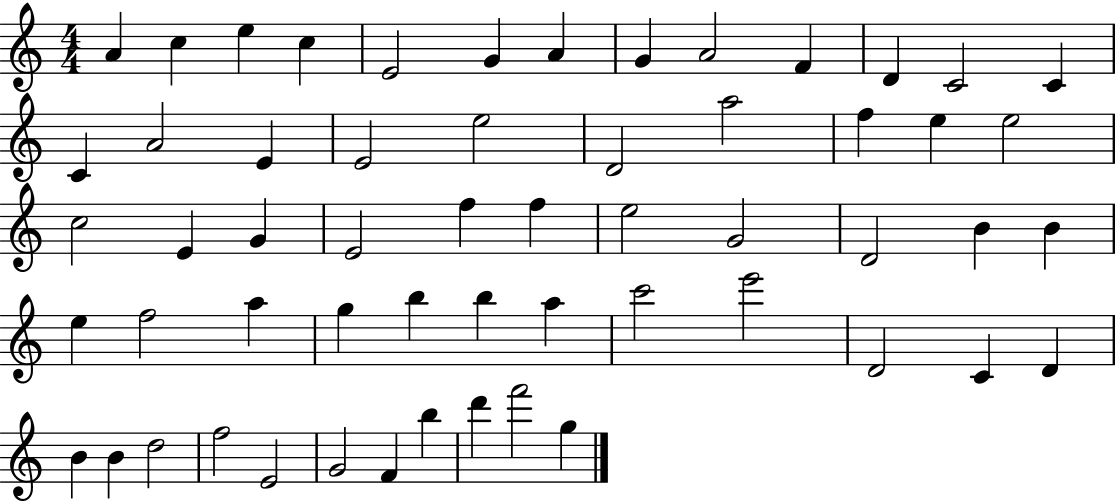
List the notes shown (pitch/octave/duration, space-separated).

A4/q C5/q E5/q C5/q E4/h G4/q A4/q G4/q A4/h F4/q D4/q C4/h C4/q C4/q A4/h E4/q E4/h E5/h D4/h A5/h F5/q E5/q E5/h C5/h E4/q G4/q E4/h F5/q F5/q E5/h G4/h D4/h B4/q B4/q E5/q F5/h A5/q G5/q B5/q B5/q A5/q C6/h E6/h D4/h C4/q D4/q B4/q B4/q D5/h F5/h E4/h G4/h F4/q B5/q D6/q F6/h G5/q